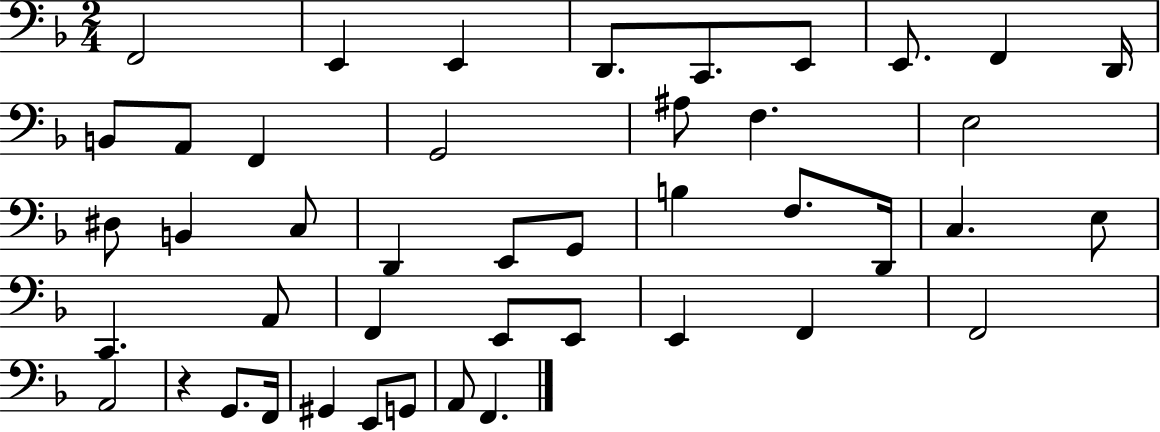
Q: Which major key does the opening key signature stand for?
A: F major